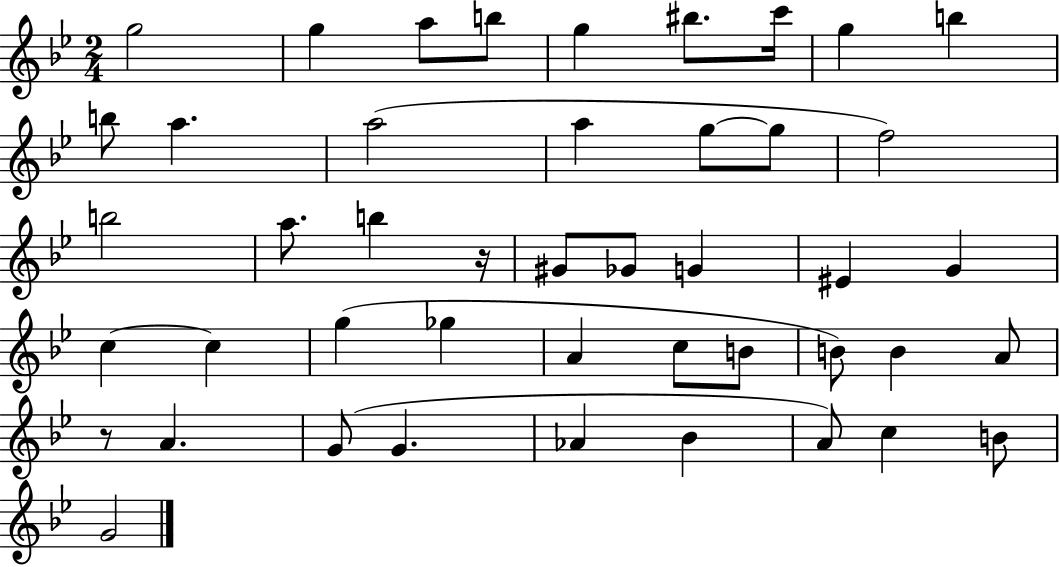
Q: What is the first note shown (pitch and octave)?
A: G5